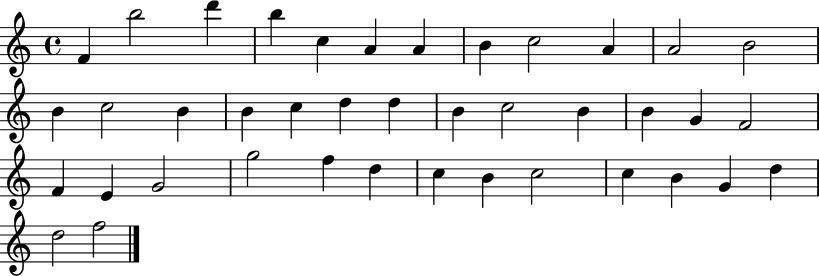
F4/q B5/h D6/q B5/q C5/q A4/q A4/q B4/q C5/h A4/q A4/h B4/h B4/q C5/h B4/q B4/q C5/q D5/q D5/q B4/q C5/h B4/q B4/q G4/q F4/h F4/q E4/q G4/h G5/h F5/q D5/q C5/q B4/q C5/h C5/q B4/q G4/q D5/q D5/h F5/h